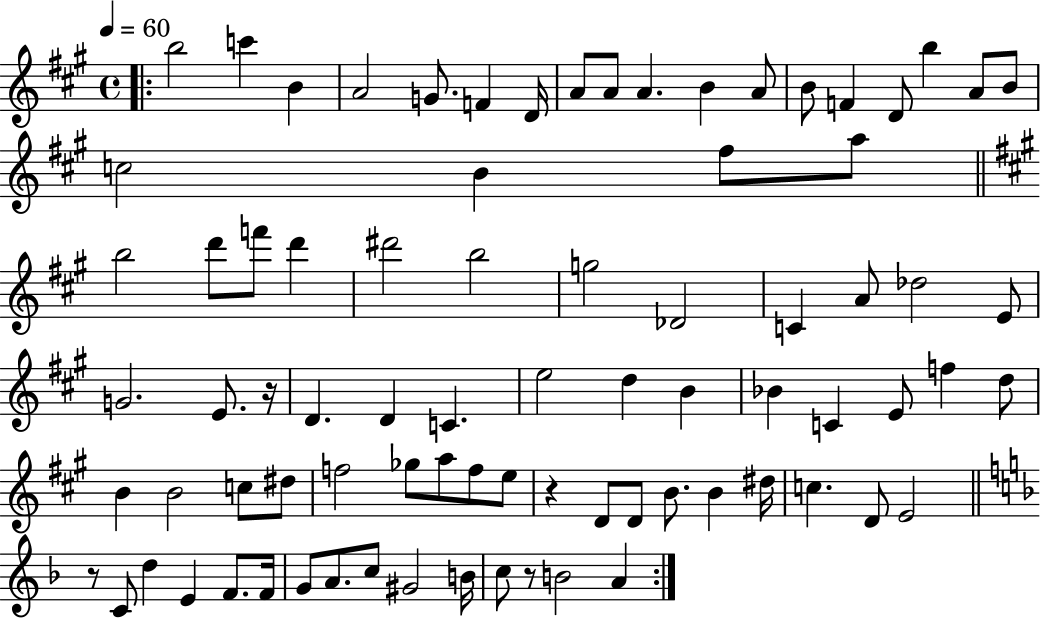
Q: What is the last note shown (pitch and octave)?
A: A4